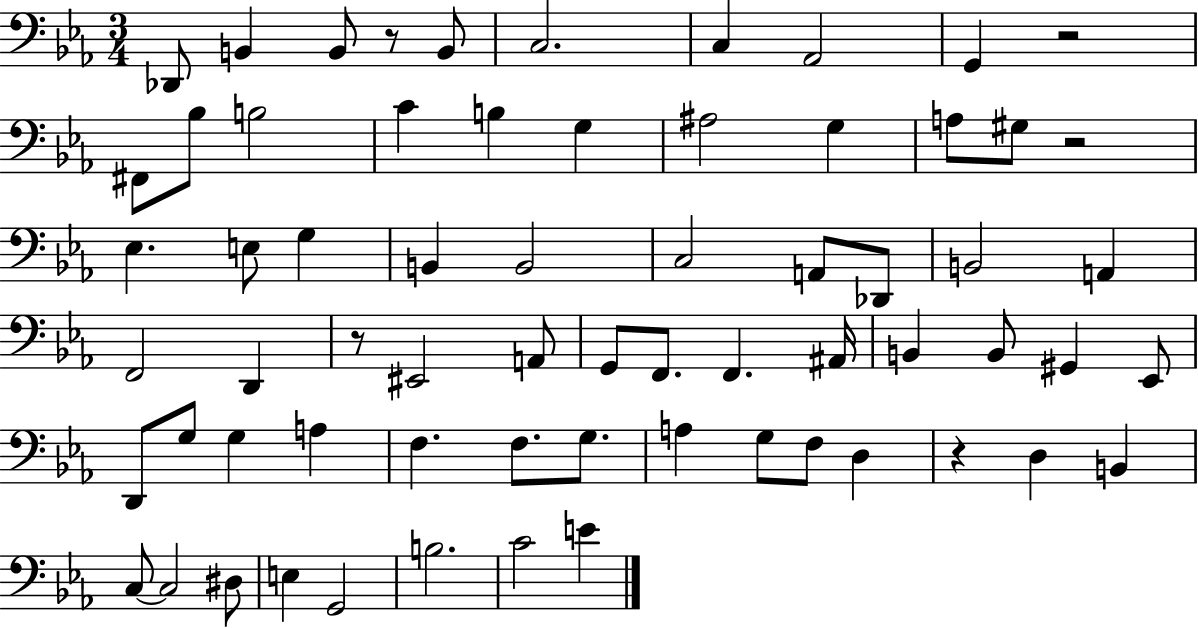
{
  \clef bass
  \numericTimeSignature
  \time 3/4
  \key ees \major
  des,8 b,4 b,8 r8 b,8 | c2. | c4 aes,2 | g,4 r2 | \break fis,8 bes8 b2 | c'4 b4 g4 | ais2 g4 | a8 gis8 r2 | \break ees4. e8 g4 | b,4 b,2 | c2 a,8 des,8 | b,2 a,4 | \break f,2 d,4 | r8 eis,2 a,8 | g,8 f,8. f,4. ais,16 | b,4 b,8 gis,4 ees,8 | \break d,8 g8 g4 a4 | f4. f8. g8. | a4 g8 f8 d4 | r4 d4 b,4 | \break c8~ c2 dis8 | e4 g,2 | b2. | c'2 e'4 | \break \bar "|."
}